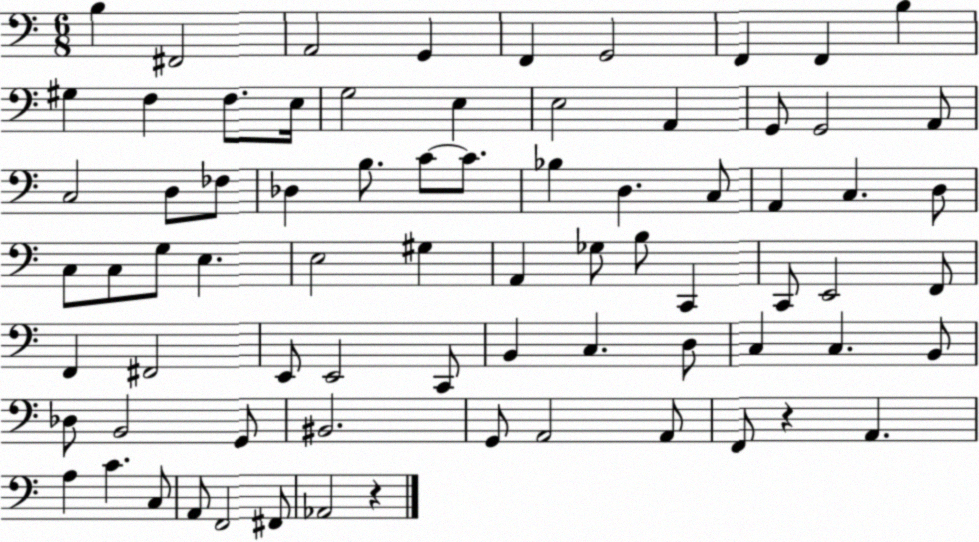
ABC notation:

X:1
T:
M:6/8
L:1/8
K:C clef=bass
B,2 ^F,,4 | A,,4 G,,2 | F,,2 G,,4 | F,,2 F,,2 B,2 |
^G,2 F,2 F,3/2 E,/2 | G,4 E,2 | E,4 A,,2 | G,, G,,4 A,, |
C,4 D, _F, | _D,2 B,3/2 C- C3/2 | _B,2 D,3 C, | A,,2 C,3 D, |
C, C, G, E,3 | E,4 ^G,2 | A,,2 _G, B, C,,2 | C,, E,,4 F,, |
F,,2 ^F,,4 | E,, E,,4 C,, | B,,2 C,3 D, | C,2 C,3 B,, |
_D, B,,4 G,, | ^B,,6 | G,, A,,4 A,, | F,, z2 A,,3 |
A,2 C3 C, | A,, F,,4 ^F,, | _A,,4 z2 |]